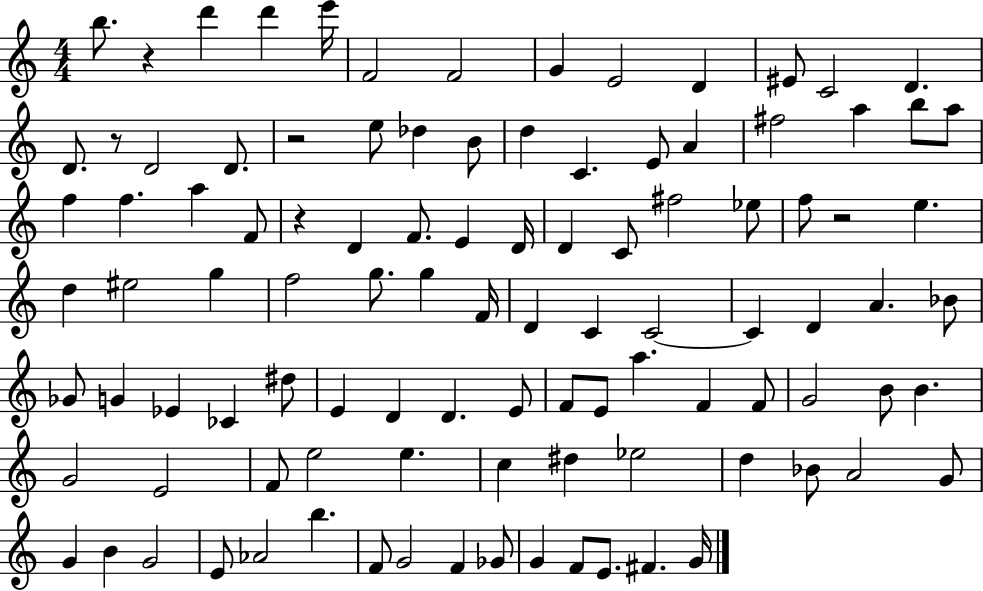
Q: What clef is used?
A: treble